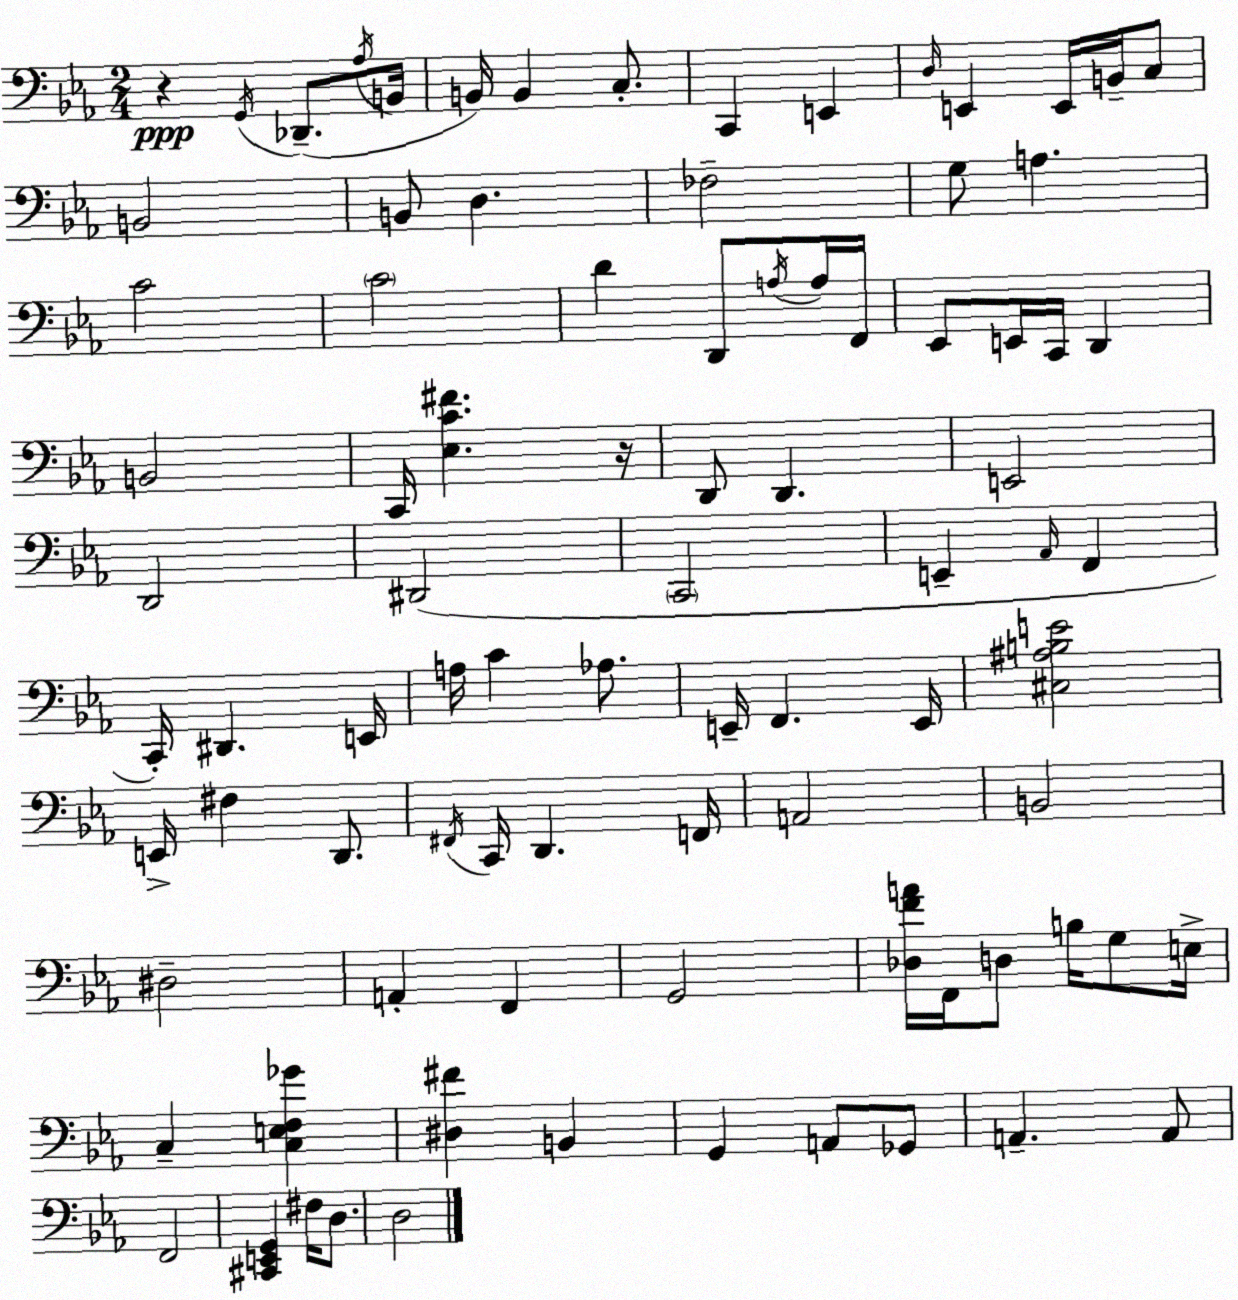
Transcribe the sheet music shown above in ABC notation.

X:1
T:
M:2/4
L:1/8
K:Eb clef=bass
!ppp!z2 {/G,,/2} (!tenuto!_D,,3/2 {/A,/2} =B,,/2 | =B,,/2) =B,,2 .C,3/2 | C,,2 =E,,2 | {D,/2} =E,,2 =E,,/2 !tenuto!=B,,/2 C, |
=B,,4 | =B,, D,3 | !tenuto!_F,4 | G, =A,3 |
C4 | C4 | D2 D,, {/=A,/2} =A,/2 F,,/2 | E,, =E,,/2 C,,/2 D,,2 |
=B,,4 | C,,/2 [E,C^F]3 z/2 | D,, D,,3 | =E,,4 |
D,,4 | (^D,,4 | C,,4 | !tenuto!=E,,2 {A,,/2} F,,2 |
.C,,/2) ^D,,3 =E,,/2 | =A,/2 C2 _A,3/2 | !tenuto!=E,,/2 F,,3 =E,,/2 | [^C,^A,=B,=E]4 |
!accent!=E,,/2 ^F,2 D,,3/2 | {/^F,,/2} C,,/2 D,,3 =F,,/2 | =A,,4 | =B,,4 |
!tenuto!^D,4 | .=A,,2 F,,2 | G,,4 | [_D,F=A]/2 F,,/2 =D, =B,/2 G, !accent!=E,/2 |
!tenuto!C,2 [C,=E,F,_G]2 | [^D,^F]2 =B,,2 | G,,2 =A,, _G,, | !tenuto!=A,,3 =A,, |
F,,4 | [^C,,=E,,G,,]2 ^F,/2 D,3/2 | D,4 |]